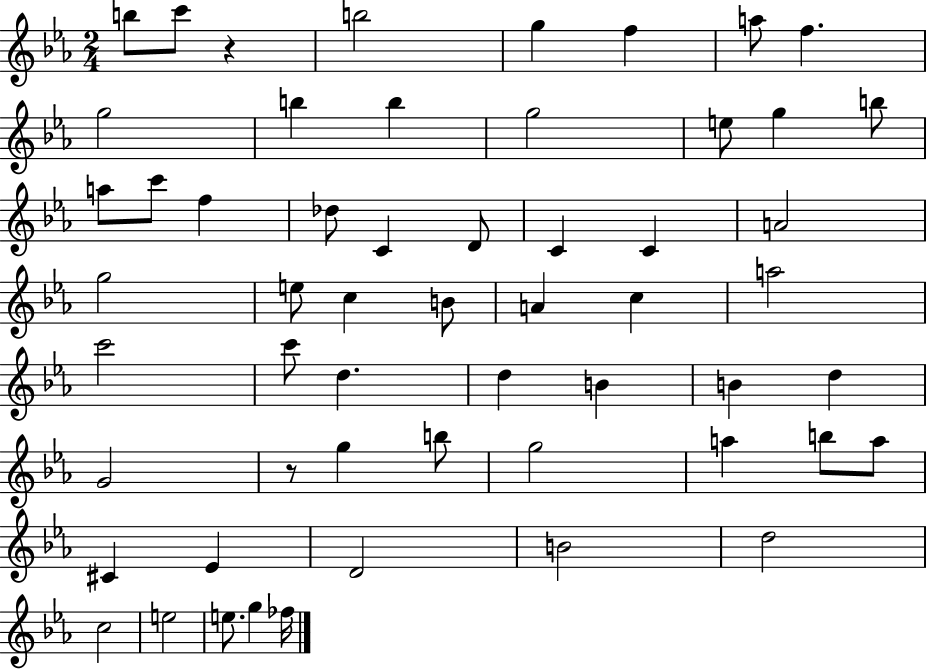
B5/e C6/e R/q B5/h G5/q F5/q A5/e F5/q. G5/h B5/q B5/q G5/h E5/e G5/q B5/e A5/e C6/e F5/q Db5/e C4/q D4/e C4/q C4/q A4/h G5/h E5/e C5/q B4/e A4/q C5/q A5/h C6/h C6/e D5/q. D5/q B4/q B4/q D5/q G4/h R/e G5/q B5/e G5/h A5/q B5/e A5/e C#4/q Eb4/q D4/h B4/h D5/h C5/h E5/h E5/e. G5/q Fb5/s